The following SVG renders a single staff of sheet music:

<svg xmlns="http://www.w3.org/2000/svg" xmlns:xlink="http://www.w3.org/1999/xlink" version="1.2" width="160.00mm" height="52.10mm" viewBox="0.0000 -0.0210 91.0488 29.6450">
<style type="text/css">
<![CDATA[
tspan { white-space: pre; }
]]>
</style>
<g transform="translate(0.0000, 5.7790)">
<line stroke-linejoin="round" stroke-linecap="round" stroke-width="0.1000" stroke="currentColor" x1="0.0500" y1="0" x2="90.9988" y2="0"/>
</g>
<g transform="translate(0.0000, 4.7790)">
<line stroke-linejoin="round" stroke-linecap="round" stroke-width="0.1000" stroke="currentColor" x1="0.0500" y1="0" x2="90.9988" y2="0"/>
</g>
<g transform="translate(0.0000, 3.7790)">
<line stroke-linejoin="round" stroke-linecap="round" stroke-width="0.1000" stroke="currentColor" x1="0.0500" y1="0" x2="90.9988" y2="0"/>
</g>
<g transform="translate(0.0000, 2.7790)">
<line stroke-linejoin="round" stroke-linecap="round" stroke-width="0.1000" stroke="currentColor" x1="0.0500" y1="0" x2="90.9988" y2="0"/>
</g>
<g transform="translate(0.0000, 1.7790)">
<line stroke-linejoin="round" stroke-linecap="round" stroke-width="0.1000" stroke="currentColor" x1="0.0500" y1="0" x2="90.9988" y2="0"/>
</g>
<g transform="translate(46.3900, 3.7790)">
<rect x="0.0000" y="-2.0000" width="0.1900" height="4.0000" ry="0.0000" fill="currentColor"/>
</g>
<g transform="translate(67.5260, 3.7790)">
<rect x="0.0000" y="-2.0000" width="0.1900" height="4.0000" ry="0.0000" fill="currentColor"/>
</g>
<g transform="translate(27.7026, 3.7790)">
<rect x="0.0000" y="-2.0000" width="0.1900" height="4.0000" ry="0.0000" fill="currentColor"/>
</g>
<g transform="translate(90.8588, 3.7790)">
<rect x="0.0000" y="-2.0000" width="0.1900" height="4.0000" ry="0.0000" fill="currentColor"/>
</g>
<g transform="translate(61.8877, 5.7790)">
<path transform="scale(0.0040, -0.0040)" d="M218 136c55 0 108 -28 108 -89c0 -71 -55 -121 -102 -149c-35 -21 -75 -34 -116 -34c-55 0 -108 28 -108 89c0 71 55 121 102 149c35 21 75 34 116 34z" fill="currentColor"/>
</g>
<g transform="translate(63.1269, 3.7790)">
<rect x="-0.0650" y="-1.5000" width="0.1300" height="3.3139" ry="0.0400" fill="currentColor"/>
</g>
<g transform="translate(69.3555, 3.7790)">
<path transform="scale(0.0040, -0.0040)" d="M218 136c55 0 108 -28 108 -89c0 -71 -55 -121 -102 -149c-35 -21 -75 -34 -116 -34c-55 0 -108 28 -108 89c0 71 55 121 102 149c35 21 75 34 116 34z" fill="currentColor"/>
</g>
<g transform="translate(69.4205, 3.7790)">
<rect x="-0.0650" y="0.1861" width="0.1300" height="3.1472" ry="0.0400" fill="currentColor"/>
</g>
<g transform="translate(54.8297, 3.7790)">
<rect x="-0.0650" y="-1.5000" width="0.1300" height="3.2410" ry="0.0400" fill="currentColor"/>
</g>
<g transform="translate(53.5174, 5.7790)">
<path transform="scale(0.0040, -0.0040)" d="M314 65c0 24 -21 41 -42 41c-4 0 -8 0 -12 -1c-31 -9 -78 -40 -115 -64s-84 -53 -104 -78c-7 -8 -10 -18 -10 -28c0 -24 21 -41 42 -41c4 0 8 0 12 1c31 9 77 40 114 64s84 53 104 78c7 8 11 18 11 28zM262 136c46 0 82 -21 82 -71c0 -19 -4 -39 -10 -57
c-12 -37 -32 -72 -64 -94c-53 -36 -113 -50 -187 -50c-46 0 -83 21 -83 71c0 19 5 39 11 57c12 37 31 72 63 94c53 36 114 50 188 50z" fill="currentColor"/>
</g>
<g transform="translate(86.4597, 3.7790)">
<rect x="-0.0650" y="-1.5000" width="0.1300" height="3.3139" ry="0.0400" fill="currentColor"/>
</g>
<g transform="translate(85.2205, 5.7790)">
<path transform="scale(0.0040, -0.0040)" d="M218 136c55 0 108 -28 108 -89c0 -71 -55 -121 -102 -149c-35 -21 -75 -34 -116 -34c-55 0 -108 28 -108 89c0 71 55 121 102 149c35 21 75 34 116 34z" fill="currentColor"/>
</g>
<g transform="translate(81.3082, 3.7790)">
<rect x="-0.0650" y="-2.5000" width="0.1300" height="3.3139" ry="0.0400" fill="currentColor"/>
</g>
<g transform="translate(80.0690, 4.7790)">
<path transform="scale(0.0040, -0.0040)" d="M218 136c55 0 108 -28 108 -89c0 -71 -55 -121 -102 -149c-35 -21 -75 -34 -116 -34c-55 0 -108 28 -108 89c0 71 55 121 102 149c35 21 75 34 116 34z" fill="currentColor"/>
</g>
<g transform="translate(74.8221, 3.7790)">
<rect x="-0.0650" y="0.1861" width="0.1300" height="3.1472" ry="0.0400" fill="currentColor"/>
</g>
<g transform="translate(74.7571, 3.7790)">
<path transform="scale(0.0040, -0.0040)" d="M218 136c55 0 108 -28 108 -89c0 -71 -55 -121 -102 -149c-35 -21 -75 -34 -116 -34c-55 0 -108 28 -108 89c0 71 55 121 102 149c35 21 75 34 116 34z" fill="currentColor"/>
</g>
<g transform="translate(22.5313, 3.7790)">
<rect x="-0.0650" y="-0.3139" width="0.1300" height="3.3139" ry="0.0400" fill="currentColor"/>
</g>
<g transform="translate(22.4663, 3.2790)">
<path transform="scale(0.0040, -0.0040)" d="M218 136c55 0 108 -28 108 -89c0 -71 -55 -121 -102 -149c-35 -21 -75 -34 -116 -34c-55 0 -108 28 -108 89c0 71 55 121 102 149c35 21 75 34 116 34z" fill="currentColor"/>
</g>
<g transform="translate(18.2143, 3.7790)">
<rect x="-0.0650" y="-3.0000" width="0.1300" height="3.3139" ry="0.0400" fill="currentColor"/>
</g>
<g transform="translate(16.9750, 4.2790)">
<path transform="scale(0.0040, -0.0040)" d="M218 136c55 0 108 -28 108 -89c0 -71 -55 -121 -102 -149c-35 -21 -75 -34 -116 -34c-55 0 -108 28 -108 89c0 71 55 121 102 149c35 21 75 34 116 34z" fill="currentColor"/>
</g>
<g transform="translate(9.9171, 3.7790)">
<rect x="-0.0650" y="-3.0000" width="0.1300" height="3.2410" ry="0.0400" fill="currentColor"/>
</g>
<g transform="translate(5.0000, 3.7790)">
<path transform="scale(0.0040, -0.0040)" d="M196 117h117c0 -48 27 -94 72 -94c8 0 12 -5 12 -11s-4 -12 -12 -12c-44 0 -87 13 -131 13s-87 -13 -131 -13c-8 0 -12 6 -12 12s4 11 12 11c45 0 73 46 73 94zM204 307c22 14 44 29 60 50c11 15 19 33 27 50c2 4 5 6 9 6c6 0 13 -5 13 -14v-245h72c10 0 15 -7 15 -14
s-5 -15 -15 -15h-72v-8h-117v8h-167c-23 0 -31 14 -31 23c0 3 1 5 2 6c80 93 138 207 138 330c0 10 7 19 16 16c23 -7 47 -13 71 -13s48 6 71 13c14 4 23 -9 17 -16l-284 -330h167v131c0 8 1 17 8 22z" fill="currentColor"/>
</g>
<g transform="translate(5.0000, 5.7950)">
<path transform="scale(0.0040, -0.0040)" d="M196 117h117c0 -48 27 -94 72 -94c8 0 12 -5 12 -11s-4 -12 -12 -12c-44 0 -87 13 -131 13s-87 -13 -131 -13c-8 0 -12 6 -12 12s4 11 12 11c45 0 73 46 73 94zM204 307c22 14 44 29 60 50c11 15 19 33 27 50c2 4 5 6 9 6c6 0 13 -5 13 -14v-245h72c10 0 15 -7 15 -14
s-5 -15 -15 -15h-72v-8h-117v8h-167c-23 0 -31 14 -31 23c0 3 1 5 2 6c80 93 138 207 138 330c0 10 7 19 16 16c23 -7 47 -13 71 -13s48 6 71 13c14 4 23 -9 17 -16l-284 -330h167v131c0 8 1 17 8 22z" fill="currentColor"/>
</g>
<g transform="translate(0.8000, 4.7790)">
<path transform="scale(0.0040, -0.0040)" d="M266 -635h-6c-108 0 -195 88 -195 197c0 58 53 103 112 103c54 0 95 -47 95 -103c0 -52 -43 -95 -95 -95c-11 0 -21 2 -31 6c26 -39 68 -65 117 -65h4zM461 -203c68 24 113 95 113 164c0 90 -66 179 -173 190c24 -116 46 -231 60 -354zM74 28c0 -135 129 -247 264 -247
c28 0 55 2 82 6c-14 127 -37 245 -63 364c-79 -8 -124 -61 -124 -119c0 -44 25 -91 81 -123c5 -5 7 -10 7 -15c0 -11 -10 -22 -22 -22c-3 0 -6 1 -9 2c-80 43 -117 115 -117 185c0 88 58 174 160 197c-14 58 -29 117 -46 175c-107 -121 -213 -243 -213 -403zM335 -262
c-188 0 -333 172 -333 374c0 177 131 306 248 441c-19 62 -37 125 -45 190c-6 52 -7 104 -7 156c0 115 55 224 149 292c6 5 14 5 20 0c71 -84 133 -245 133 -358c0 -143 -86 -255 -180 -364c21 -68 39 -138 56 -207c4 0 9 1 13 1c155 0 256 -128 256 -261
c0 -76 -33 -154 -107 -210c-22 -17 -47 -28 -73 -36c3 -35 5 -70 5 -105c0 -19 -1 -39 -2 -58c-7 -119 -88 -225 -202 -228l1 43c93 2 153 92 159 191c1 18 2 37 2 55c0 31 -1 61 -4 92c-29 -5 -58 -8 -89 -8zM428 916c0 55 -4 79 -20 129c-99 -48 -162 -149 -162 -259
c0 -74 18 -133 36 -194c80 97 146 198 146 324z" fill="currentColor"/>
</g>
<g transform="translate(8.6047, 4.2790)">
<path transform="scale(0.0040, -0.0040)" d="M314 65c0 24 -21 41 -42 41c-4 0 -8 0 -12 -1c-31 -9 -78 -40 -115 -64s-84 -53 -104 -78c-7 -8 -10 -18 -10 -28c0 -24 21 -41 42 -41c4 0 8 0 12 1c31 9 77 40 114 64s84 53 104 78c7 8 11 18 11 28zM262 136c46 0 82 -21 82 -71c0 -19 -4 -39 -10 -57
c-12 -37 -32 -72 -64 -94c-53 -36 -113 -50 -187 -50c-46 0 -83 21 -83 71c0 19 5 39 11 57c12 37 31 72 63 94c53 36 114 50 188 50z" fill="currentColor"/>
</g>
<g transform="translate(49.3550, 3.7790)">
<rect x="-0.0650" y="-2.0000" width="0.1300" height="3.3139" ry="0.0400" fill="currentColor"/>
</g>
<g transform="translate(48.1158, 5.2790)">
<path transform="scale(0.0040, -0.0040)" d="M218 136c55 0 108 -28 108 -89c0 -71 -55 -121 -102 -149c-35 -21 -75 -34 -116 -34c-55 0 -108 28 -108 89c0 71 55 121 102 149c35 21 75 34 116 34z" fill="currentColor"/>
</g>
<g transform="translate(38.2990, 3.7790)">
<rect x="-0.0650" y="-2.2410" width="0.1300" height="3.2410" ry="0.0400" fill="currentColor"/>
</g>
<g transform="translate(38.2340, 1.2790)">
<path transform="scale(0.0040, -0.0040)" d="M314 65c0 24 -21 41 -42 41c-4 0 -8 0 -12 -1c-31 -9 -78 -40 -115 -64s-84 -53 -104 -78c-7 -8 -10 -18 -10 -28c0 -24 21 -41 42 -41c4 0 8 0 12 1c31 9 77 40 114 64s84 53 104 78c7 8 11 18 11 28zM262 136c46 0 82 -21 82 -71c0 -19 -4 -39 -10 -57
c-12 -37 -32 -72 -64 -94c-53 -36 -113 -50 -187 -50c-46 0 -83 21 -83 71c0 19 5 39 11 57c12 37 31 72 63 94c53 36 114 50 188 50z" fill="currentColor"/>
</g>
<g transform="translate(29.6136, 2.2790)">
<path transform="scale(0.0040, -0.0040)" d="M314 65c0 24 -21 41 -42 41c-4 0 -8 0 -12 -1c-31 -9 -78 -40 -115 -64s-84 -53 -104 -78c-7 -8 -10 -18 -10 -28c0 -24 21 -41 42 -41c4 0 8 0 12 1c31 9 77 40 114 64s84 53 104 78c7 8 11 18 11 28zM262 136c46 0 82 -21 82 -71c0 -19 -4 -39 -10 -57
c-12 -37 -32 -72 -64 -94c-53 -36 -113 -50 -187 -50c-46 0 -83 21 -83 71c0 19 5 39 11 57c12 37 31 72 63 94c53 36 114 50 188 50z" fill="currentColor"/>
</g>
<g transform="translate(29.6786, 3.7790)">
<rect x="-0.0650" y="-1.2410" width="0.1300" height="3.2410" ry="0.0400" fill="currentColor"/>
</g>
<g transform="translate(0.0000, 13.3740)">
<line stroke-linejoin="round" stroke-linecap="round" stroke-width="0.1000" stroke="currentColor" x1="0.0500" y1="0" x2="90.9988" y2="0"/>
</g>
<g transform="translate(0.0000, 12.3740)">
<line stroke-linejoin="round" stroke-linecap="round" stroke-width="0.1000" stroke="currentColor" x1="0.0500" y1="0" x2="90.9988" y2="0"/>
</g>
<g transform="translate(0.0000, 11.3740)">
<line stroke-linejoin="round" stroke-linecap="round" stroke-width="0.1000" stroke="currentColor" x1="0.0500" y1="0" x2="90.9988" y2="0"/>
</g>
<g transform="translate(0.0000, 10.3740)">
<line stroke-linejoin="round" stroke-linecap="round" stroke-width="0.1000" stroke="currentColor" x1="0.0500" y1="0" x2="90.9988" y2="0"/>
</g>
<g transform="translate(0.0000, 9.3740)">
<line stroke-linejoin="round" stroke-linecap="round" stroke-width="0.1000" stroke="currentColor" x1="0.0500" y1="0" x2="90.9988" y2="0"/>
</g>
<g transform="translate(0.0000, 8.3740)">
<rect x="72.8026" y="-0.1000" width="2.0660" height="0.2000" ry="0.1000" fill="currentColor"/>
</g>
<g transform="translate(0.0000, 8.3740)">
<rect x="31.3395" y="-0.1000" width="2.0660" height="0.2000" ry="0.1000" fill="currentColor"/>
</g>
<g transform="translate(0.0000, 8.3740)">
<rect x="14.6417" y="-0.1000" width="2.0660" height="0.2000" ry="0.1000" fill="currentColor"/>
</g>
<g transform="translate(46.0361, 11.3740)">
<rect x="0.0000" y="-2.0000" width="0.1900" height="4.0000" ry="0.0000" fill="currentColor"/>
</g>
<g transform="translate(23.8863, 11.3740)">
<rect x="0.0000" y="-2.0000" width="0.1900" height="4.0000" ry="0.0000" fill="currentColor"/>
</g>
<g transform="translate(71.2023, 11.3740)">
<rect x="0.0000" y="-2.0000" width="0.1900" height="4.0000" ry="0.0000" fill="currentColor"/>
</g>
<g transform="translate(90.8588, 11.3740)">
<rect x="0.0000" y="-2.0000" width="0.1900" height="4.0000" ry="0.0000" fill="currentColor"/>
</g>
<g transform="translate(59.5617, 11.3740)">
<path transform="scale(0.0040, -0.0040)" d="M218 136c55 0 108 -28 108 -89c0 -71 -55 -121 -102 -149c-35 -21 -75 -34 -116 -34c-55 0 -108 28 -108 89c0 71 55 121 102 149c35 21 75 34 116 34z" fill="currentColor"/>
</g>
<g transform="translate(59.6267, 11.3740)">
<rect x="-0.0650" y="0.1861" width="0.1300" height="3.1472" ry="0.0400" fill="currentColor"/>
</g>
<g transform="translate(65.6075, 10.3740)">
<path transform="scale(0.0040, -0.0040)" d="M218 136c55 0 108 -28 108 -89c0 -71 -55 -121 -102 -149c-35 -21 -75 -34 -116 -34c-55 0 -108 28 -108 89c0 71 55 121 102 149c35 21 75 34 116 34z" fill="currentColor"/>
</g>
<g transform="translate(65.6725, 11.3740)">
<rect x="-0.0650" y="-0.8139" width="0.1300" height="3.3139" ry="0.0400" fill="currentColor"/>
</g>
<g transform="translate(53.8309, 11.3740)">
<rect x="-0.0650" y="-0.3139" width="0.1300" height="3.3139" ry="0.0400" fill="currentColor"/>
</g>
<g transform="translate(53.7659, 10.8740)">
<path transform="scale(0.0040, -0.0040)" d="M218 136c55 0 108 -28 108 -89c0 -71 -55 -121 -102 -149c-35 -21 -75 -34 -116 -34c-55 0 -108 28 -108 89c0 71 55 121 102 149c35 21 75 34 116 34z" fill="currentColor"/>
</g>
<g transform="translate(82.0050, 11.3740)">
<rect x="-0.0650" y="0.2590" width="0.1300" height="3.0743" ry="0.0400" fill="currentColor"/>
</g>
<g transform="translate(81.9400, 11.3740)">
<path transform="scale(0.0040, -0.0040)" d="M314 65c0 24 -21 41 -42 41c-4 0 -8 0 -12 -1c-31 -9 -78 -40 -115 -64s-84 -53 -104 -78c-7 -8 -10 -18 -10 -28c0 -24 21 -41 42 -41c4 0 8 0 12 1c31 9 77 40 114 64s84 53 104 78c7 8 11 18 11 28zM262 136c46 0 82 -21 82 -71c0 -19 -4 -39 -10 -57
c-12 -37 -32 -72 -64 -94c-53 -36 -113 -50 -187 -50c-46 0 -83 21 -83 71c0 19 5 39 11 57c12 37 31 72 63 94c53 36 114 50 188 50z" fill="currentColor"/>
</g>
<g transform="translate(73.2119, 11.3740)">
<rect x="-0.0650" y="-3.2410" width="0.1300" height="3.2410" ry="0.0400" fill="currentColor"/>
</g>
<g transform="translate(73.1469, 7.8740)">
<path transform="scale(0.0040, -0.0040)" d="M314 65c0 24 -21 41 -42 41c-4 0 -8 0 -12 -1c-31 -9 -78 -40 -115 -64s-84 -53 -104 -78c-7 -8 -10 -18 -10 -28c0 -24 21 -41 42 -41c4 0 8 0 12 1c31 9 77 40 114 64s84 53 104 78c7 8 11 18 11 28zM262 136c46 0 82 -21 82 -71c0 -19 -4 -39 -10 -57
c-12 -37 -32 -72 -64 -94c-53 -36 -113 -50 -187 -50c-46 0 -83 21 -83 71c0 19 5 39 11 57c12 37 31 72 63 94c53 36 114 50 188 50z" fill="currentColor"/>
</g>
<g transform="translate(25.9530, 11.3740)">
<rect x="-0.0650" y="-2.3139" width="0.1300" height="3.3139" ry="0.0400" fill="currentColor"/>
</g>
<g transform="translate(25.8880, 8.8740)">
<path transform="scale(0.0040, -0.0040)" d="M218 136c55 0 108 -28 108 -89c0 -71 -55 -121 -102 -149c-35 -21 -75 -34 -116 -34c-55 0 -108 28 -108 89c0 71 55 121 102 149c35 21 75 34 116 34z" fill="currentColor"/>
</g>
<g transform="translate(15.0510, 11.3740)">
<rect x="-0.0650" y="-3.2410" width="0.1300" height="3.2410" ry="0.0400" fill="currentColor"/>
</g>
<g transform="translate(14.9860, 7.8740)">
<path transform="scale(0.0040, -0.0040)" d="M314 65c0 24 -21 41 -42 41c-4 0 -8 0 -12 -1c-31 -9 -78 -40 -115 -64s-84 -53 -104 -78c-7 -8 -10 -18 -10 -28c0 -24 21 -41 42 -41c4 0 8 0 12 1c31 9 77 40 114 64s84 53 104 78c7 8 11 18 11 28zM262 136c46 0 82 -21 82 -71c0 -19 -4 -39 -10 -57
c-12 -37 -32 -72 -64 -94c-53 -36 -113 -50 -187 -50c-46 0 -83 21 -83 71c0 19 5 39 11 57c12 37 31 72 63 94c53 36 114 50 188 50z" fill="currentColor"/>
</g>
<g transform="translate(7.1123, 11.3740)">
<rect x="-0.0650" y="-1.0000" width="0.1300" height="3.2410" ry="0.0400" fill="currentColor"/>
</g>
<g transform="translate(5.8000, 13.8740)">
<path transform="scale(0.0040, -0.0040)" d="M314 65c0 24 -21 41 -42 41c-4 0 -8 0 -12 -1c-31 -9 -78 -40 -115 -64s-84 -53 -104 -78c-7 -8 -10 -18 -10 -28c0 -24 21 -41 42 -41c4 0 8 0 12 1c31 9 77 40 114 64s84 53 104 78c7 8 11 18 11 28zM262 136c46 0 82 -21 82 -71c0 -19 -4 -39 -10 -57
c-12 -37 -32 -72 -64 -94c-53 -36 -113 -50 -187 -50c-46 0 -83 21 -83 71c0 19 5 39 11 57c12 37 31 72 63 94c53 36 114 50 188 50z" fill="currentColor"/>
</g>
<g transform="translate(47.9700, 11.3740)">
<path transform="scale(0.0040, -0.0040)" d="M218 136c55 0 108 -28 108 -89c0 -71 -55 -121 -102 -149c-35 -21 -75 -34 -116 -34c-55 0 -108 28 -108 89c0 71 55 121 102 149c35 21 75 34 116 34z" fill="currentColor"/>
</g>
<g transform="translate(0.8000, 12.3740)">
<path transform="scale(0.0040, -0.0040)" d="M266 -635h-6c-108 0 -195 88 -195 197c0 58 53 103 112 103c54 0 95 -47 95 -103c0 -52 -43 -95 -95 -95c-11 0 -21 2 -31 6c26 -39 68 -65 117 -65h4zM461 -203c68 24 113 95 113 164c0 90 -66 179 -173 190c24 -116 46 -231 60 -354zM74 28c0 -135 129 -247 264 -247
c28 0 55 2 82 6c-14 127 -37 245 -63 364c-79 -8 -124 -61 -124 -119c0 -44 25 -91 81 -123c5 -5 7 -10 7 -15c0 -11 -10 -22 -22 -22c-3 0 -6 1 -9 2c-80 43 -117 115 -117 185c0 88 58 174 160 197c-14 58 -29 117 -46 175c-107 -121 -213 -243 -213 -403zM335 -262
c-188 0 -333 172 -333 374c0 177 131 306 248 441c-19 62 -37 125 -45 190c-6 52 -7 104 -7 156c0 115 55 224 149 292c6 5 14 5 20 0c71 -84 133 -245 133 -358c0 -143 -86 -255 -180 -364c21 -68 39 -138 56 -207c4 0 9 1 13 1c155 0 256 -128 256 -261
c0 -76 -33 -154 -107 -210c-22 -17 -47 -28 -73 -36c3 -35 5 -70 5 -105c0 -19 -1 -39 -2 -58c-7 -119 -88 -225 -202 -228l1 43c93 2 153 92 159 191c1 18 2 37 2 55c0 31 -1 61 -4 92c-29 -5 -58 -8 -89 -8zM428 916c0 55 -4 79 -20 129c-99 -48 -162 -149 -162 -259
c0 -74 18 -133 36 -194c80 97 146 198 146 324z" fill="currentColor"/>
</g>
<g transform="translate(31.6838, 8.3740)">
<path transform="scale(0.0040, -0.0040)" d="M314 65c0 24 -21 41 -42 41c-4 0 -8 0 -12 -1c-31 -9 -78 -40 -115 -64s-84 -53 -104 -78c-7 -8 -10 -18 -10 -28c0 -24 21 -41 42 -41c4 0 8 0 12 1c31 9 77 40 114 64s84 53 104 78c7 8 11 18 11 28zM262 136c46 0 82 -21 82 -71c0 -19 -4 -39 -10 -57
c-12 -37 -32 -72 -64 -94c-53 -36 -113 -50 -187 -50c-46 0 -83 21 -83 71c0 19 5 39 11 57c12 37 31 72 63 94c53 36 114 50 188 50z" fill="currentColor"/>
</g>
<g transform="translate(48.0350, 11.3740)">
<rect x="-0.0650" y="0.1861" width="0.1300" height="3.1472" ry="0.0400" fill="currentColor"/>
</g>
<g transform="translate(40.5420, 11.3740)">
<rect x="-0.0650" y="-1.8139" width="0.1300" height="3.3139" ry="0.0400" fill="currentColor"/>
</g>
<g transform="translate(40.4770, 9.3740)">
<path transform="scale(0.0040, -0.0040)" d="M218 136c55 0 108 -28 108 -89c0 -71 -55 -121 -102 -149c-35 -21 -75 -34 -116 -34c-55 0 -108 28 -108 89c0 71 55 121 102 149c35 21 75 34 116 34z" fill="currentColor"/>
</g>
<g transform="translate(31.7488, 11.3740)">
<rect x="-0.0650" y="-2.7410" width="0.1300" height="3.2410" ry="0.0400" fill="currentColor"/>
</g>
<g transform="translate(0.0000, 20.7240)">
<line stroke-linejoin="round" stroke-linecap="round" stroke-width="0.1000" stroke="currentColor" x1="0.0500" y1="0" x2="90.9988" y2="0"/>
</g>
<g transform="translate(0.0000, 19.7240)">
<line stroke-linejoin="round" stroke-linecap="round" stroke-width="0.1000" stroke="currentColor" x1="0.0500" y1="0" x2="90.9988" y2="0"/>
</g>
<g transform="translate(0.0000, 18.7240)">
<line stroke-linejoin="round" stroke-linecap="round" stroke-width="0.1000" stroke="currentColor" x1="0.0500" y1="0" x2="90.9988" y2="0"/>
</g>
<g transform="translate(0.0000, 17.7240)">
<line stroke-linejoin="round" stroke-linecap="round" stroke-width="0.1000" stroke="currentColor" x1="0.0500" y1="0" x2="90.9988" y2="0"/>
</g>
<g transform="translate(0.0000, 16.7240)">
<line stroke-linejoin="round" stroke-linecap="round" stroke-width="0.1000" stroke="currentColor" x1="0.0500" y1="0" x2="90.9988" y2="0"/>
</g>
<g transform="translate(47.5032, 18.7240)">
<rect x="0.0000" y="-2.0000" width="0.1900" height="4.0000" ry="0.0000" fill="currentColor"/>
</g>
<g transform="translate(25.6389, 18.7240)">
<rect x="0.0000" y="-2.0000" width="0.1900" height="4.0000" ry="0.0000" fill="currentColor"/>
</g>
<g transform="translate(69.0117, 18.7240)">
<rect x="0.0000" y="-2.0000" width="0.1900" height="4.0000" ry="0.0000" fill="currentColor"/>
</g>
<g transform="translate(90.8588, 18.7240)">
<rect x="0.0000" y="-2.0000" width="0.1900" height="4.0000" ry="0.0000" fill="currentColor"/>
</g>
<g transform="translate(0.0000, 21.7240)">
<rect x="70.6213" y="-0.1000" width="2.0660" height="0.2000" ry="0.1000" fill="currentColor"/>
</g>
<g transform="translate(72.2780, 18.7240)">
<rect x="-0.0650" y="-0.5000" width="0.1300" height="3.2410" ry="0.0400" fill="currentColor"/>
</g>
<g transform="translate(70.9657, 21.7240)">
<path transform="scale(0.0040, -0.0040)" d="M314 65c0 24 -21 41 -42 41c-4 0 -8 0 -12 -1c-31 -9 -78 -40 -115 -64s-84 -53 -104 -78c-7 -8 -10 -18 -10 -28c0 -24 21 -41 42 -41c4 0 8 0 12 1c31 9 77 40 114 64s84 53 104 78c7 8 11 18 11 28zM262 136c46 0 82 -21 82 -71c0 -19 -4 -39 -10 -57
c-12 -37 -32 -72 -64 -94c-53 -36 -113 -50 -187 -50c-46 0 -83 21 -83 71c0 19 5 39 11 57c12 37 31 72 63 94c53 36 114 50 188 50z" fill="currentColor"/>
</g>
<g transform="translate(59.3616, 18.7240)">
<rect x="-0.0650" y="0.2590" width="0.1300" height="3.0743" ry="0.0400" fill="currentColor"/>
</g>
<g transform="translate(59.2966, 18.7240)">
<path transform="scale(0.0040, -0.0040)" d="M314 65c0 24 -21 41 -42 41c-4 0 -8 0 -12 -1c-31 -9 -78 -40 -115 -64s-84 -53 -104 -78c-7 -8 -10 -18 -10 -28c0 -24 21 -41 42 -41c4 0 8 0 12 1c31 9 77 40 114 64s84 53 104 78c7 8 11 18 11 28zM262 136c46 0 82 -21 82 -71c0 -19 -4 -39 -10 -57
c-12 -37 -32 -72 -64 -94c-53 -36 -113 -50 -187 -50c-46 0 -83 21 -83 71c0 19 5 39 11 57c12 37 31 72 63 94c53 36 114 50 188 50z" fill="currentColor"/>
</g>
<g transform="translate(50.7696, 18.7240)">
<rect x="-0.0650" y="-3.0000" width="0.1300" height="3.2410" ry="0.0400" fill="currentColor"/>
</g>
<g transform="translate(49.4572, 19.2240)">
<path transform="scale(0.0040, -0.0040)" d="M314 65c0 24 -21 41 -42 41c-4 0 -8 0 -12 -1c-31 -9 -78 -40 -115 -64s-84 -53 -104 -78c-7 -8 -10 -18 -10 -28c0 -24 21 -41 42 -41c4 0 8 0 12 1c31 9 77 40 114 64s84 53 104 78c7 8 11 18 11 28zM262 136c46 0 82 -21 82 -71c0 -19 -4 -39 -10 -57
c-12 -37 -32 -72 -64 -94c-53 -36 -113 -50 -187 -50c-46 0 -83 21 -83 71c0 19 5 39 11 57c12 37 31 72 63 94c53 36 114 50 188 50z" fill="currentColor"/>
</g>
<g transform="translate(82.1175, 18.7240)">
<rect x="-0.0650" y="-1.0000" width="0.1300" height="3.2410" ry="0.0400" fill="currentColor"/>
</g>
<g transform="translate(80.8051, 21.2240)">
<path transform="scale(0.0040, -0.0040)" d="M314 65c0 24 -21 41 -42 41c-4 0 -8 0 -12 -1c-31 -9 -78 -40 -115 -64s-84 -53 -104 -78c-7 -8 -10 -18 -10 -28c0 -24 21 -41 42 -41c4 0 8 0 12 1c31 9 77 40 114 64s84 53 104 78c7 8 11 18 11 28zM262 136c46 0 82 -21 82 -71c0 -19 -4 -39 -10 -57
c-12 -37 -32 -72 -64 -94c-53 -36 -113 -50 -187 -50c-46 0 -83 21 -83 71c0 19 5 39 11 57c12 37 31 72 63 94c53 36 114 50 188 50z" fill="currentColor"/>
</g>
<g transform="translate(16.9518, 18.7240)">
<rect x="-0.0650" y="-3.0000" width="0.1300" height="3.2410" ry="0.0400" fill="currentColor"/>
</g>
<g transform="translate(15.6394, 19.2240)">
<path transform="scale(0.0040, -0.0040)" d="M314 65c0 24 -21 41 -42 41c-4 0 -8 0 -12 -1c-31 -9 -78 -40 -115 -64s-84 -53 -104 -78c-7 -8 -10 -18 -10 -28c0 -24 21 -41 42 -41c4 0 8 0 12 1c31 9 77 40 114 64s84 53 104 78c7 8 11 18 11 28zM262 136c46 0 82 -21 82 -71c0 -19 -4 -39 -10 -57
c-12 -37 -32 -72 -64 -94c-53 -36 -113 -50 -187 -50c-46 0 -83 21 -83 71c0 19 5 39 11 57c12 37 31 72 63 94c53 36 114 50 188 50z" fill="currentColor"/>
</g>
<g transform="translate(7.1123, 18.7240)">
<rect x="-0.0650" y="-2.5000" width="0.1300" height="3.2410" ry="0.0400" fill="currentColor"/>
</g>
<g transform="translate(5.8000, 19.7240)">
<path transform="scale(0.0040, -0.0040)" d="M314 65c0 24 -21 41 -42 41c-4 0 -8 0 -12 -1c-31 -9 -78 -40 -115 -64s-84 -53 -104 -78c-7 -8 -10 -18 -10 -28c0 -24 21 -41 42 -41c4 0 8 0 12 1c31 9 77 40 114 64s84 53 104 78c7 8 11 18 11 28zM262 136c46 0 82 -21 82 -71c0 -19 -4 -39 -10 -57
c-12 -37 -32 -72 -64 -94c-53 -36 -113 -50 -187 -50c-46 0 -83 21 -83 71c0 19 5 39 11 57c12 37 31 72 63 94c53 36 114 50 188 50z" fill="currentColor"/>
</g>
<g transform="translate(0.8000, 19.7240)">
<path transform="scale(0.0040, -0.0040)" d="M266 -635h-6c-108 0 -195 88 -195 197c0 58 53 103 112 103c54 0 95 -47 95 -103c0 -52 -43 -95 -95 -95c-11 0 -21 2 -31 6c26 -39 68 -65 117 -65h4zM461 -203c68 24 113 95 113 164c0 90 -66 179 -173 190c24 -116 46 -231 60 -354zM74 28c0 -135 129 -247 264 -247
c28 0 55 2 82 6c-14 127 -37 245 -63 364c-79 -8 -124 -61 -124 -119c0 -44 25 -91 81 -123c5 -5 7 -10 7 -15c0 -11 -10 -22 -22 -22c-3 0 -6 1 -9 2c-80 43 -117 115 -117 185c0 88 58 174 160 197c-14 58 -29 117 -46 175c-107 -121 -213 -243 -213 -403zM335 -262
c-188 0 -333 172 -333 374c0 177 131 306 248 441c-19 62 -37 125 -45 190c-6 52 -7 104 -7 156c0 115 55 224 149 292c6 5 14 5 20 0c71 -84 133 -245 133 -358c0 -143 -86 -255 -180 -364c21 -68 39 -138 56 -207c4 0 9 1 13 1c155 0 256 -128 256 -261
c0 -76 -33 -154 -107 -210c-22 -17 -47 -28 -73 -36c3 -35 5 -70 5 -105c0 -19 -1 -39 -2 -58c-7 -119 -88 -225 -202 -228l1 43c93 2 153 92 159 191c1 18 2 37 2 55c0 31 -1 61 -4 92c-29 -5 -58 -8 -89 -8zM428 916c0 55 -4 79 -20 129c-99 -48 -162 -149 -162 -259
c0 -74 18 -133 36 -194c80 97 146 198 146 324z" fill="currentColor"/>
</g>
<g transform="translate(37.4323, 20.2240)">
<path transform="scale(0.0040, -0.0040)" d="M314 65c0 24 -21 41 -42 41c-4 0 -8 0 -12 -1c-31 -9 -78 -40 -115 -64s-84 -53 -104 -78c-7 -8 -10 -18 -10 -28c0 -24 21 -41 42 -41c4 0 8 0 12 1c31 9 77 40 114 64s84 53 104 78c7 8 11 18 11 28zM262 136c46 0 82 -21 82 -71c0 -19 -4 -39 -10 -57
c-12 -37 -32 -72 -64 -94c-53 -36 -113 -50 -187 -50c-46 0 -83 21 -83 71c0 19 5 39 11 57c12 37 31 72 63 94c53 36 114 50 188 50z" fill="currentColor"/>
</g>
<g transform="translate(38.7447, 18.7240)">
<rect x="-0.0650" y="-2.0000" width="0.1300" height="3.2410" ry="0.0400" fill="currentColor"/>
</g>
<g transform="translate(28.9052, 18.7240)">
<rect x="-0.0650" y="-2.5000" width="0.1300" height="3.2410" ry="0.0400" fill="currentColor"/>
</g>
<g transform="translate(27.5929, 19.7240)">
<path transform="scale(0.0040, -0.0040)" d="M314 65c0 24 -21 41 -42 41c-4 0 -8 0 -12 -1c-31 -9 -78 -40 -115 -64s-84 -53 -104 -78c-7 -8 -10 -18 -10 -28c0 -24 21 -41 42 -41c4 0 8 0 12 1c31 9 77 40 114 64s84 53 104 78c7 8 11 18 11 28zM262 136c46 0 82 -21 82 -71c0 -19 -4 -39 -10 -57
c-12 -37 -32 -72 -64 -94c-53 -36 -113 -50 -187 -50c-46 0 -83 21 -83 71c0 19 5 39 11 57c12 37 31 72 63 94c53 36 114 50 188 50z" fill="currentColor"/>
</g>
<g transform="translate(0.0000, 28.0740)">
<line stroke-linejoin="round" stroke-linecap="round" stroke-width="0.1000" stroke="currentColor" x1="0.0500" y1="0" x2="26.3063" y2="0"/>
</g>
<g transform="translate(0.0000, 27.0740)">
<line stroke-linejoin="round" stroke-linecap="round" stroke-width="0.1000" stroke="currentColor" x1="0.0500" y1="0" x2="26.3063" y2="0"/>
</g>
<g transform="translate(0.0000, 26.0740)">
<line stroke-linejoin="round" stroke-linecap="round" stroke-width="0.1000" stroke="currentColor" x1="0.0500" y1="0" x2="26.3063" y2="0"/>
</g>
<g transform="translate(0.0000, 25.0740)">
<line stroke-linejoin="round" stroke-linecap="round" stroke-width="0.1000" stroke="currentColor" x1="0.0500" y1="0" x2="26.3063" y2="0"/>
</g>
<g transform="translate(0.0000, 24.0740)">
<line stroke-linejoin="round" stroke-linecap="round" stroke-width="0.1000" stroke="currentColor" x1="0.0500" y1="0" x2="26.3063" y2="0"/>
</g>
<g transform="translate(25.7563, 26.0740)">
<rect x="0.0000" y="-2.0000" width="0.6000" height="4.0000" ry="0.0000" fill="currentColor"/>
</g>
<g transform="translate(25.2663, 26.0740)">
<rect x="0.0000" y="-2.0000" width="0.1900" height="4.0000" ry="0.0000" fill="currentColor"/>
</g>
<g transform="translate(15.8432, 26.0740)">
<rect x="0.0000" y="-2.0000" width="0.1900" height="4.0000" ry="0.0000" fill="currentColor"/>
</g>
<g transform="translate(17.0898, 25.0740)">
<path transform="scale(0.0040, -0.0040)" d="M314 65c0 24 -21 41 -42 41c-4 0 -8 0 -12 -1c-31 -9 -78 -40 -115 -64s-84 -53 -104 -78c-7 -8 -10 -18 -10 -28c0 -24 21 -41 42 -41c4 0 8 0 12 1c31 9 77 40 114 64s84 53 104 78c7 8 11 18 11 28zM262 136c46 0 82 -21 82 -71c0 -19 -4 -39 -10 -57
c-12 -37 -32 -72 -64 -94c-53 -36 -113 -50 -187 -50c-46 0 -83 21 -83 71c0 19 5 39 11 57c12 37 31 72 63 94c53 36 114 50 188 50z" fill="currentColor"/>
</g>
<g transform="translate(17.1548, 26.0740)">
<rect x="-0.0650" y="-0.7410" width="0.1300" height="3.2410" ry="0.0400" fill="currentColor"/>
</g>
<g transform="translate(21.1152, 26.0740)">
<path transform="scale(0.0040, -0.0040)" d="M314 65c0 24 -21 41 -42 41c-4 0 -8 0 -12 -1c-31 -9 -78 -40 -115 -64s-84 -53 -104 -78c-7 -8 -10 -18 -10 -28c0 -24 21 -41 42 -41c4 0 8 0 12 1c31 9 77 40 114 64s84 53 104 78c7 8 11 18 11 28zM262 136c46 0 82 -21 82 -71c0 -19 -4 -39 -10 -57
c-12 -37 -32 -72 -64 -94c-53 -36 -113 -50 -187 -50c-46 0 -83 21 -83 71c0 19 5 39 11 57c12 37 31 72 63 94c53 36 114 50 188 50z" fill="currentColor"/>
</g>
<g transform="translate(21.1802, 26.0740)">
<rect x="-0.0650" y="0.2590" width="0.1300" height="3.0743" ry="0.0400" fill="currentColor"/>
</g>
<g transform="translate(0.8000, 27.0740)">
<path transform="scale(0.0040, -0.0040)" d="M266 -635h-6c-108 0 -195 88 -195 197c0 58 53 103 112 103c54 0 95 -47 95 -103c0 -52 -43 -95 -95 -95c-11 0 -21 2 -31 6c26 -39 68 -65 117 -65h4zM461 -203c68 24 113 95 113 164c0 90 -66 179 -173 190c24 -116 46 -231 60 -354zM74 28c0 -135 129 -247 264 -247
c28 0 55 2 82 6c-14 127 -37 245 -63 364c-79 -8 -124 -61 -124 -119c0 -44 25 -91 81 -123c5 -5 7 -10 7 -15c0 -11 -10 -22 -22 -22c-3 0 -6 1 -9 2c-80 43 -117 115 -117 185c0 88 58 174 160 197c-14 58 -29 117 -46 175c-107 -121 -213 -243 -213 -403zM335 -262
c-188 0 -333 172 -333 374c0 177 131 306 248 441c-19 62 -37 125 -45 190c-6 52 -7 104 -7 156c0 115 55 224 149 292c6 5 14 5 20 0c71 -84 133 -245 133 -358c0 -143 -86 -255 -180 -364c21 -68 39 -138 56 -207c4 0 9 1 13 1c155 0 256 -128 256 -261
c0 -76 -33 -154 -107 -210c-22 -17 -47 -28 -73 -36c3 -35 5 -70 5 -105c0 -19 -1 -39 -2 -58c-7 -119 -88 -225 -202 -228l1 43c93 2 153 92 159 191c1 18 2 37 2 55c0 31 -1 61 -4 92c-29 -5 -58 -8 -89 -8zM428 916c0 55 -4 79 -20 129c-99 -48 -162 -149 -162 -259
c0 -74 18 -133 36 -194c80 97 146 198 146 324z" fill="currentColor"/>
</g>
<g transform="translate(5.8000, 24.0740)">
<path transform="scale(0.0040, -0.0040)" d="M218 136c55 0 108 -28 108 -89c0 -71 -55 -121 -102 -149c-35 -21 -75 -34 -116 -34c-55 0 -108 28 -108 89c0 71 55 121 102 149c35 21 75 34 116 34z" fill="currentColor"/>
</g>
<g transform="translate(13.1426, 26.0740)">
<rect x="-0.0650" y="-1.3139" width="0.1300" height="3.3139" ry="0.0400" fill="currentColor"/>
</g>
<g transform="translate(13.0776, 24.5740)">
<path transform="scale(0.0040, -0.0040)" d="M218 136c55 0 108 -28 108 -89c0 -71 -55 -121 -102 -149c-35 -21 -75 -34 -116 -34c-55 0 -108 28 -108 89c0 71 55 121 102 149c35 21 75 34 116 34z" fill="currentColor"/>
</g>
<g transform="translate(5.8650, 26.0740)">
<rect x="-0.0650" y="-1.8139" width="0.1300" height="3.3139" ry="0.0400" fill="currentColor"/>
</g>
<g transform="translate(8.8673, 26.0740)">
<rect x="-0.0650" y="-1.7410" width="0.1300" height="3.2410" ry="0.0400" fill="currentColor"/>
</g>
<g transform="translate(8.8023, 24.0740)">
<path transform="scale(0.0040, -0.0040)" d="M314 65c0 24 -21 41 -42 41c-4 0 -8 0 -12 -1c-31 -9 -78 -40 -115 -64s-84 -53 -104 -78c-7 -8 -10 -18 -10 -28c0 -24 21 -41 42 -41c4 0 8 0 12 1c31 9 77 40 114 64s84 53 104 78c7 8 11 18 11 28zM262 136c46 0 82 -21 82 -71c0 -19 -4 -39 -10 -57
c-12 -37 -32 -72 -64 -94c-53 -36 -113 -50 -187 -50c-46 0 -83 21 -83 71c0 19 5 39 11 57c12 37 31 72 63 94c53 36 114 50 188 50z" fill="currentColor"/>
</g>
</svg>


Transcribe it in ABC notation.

X:1
T:
M:4/4
L:1/8
K:C
A4 A2 c2 | e4 g4 | F2 E4 E2 | B2 B2 G2 E2 |
D4 b4 | g2 a4 f2 | B2 c2 B2 d2 | b4 B4 |
G4 A4 | G4 F4 | A4 B4 | C4 D4 |
f2 f4 e2 | d4 B4 |]